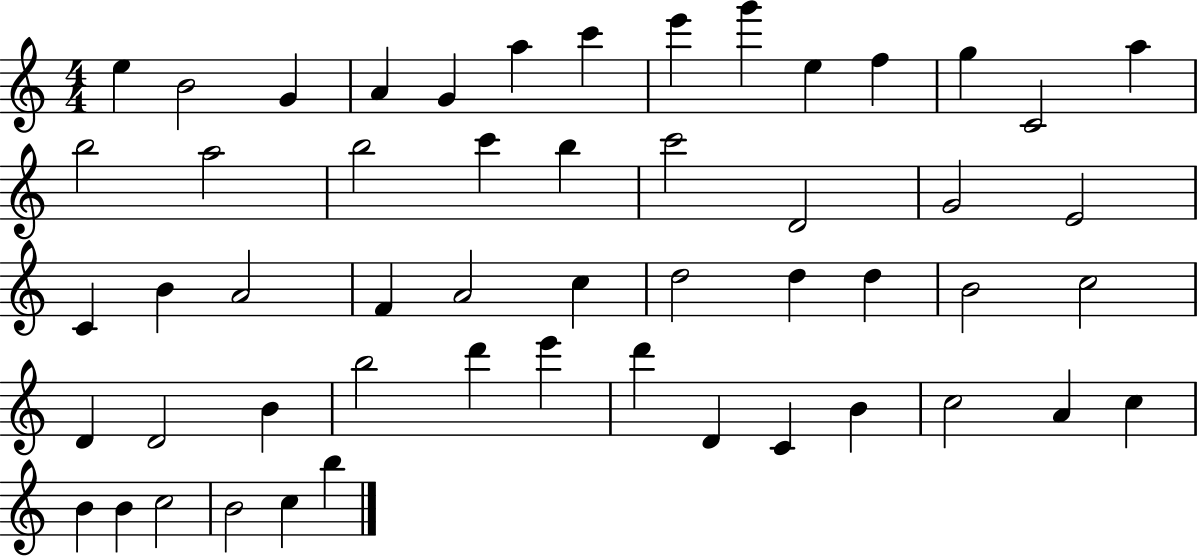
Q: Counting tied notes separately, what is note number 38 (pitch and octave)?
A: B5